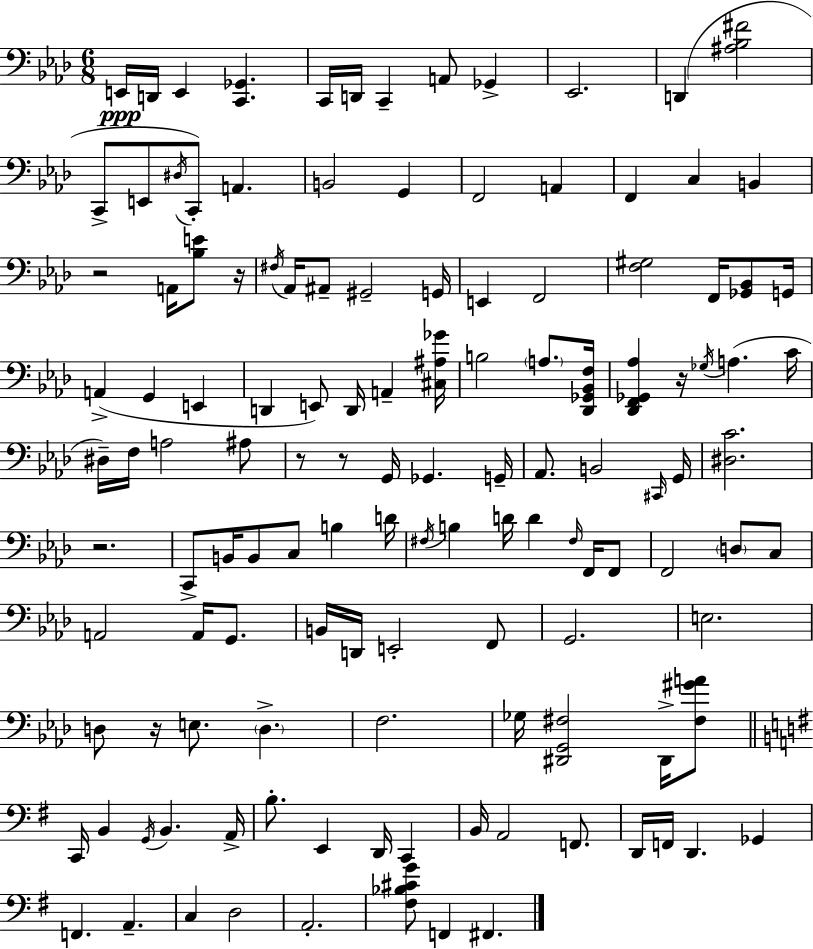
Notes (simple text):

E2/s D2/s E2/q [C2,Gb2]/q. C2/s D2/s C2/q A2/e Gb2/q Eb2/h. D2/q [A#3,Bb3,F#4]/h C2/e E2/e {D#3/s} C2/e A2/q. B2/h G2/q F2/h A2/q F2/q C3/q B2/q R/h A2/s [Bb3,E4]/e R/s {F#3/s} Ab2/s A#2/e G#2/h G2/s E2/q F2/h [F3,G#3]/h F2/s [Gb2,Bb2]/e G2/s A2/q G2/q E2/q D2/q E2/e D2/s A2/q [C#3,A#3,Gb4]/s B3/h A3/e. [Db2,Gb2,Bb2,F3]/s [Db2,F2,Gb2,Ab3]/q R/s {Gb3/s} A3/q. C4/s D#3/s F3/s A3/h A#3/e R/e R/e G2/s Gb2/q. G2/s Ab2/e. B2/h {C#2/s} G2/s [D#3,C4]/h. R/h. C2/e B2/s B2/e C3/e B3/q D4/s {F#3/s} B3/q D4/s D4/q {F#3/s} F2/s F2/e F2/h D3/e C3/e A2/h A2/s G2/e. B2/s D2/s E2/h F2/e G2/h. E3/h. D3/e R/s E3/e. D3/q. F3/h. Gb3/s [D#2,G2,F#3]/h D#2/s [F#3,G#4,A4]/e C2/s B2/q {G2/s} B2/q. A2/s B3/e. E2/q D2/s C2/q B2/s A2/h F2/e. D2/s F2/s D2/q. Gb2/q F2/q. A2/q. C3/q D3/h A2/h. [F#3,Bb3,C#4,G4]/e F2/q F#2/q.